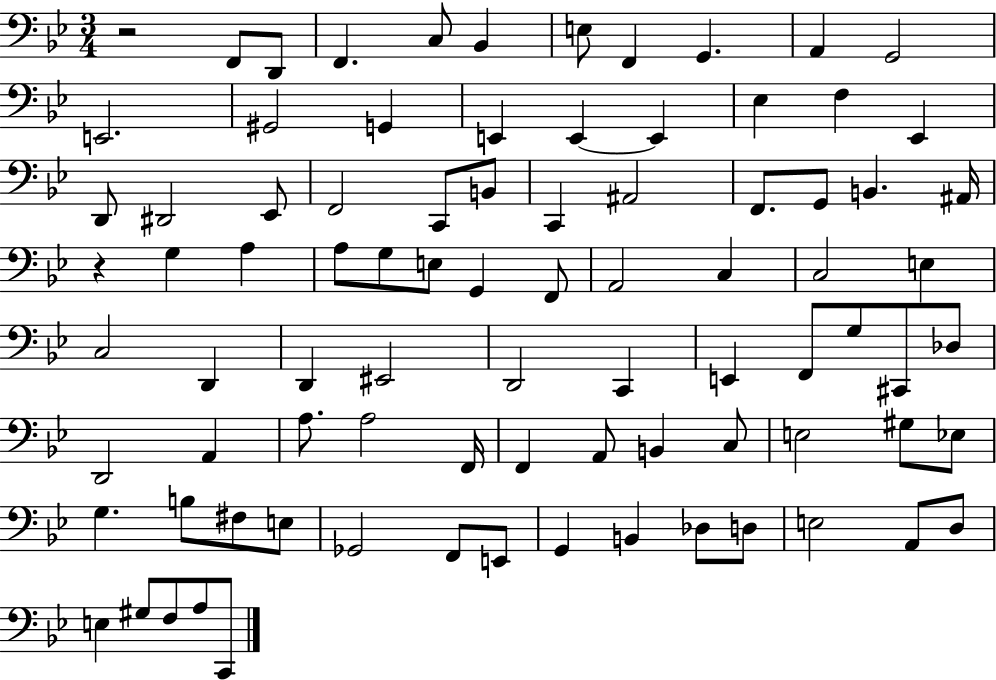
R/h F2/e D2/e F2/q. C3/e Bb2/q E3/e F2/q G2/q. A2/q G2/h E2/h. G#2/h G2/q E2/q E2/q E2/q Eb3/q F3/q Eb2/q D2/e D#2/h Eb2/e F2/h C2/e B2/e C2/q A#2/h F2/e. G2/e B2/q. A#2/s R/q G3/q A3/q A3/e G3/e E3/e G2/q F2/e A2/h C3/q C3/h E3/q C3/h D2/q D2/q E#2/h D2/h C2/q E2/q F2/e G3/e C#2/e Db3/e D2/h A2/q A3/e. A3/h F2/s F2/q A2/e B2/q C3/e E3/h G#3/e Eb3/e G3/q. B3/e F#3/e E3/e Gb2/h F2/e E2/e G2/q B2/q Db3/e D3/e E3/h A2/e D3/e E3/q G#3/e F3/e A3/e C2/e